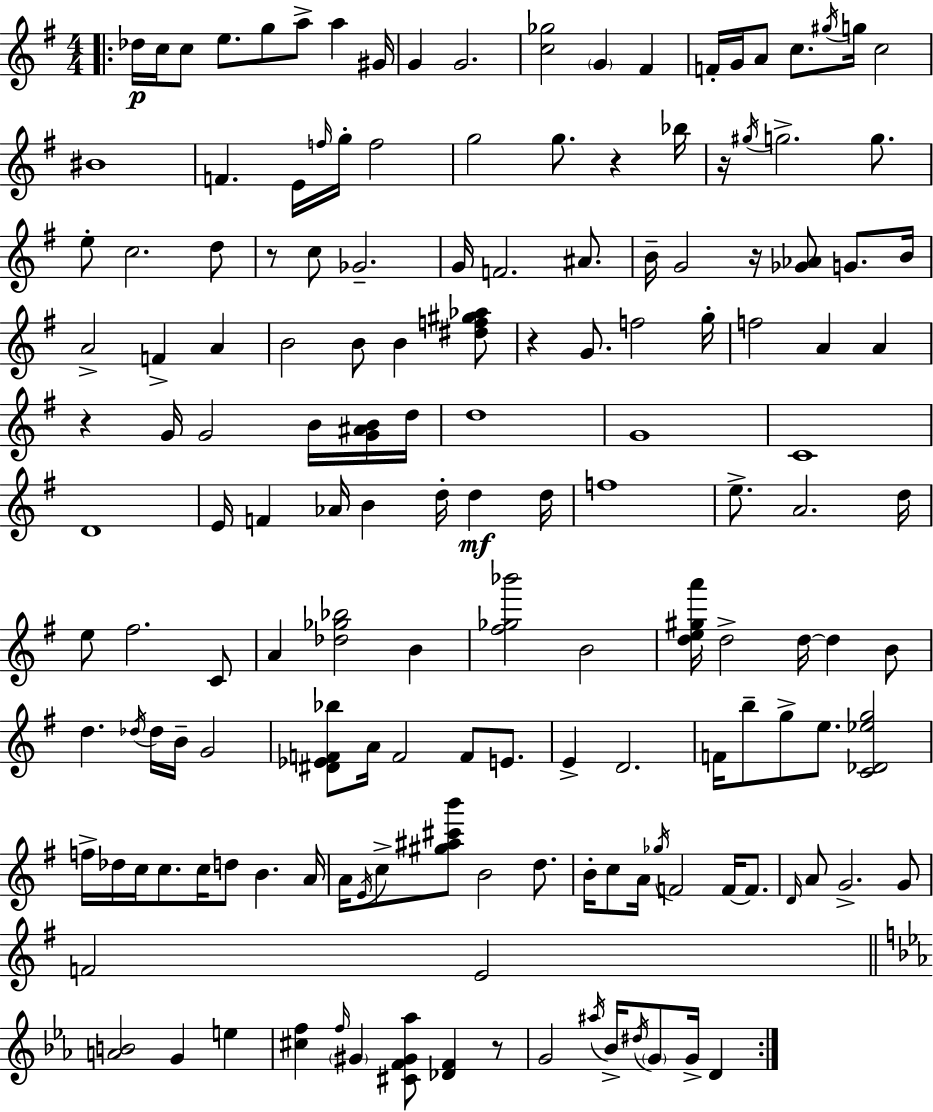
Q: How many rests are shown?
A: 7